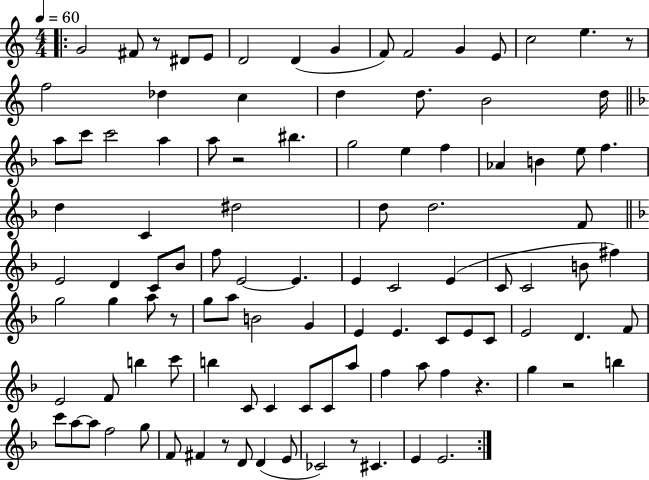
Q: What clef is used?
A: treble